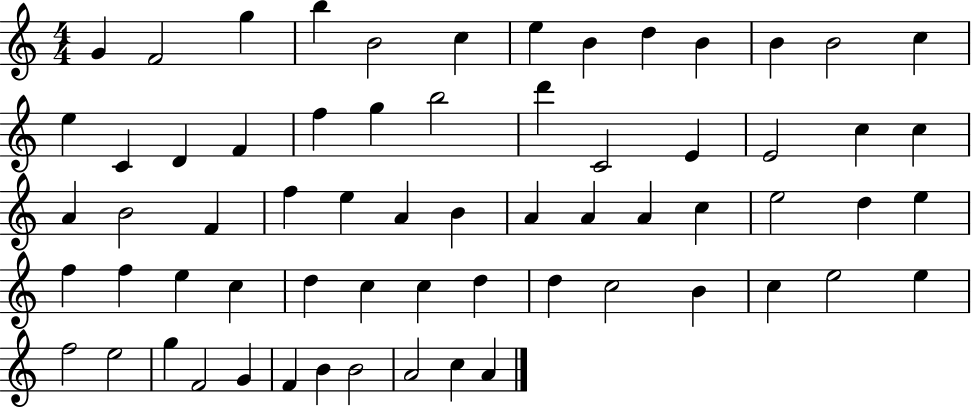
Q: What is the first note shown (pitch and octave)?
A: G4